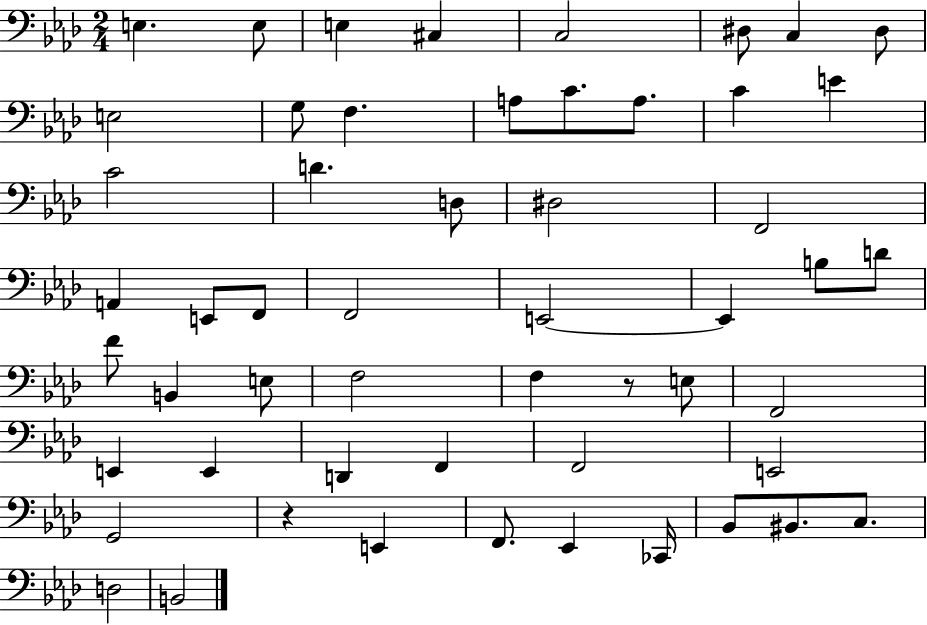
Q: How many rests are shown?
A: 2